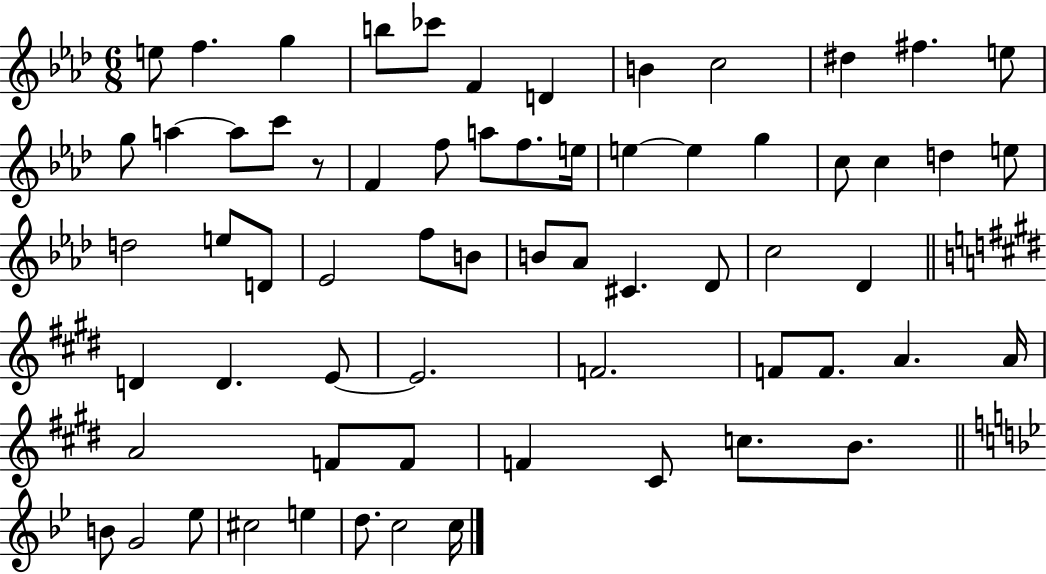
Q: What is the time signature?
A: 6/8